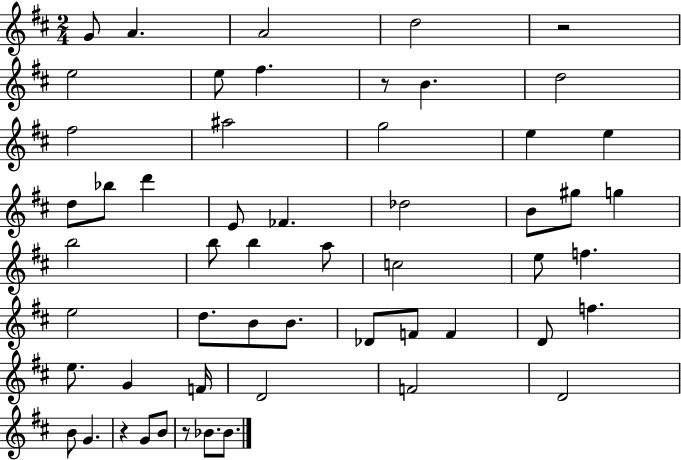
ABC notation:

X:1
T:
M:2/4
L:1/8
K:D
G A3 | A4 | d4 | z4 |
e4 | e f3 | z B3 | d4 |
f4 | ^a4 | g4 | e2 e2 |
d _b d'2 | E _F3 | _d4 | B ^g =g2 |
b4 | b b2 a | =c4 | e =f3 |
e4 | d3/2 B B3/2 | _D =F =F2 | D =f3 |
e3/2 G2 =F/2 | D4 | =F4 | D4 |
B G3 | z2 G B | z _B3/2 _B3/2 |]